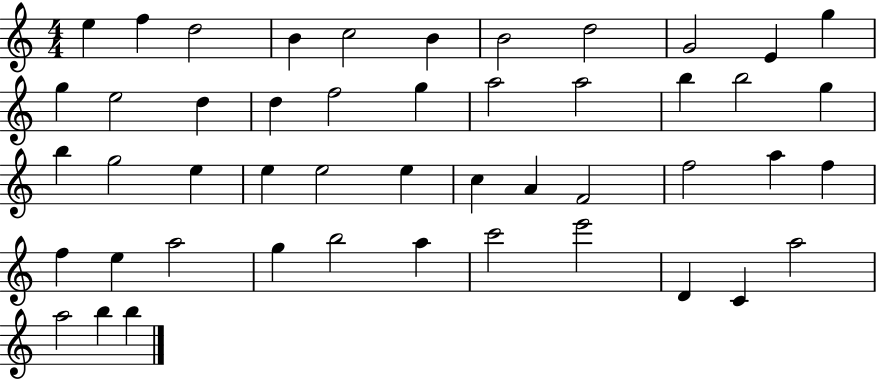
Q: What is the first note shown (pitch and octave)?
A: E5